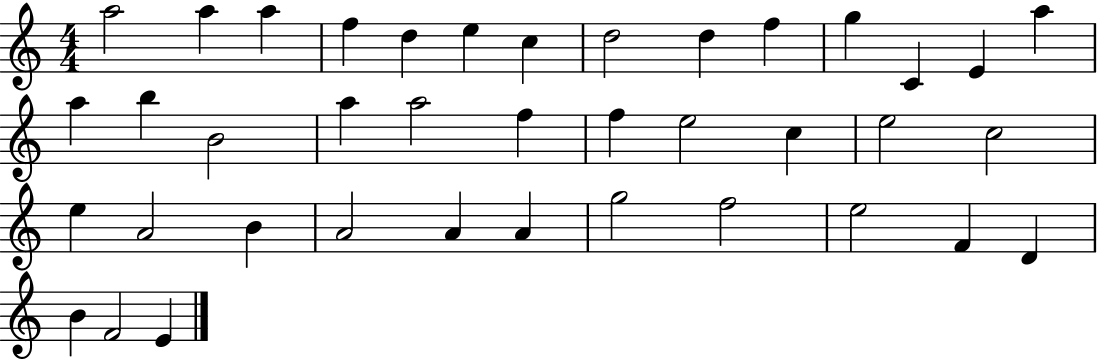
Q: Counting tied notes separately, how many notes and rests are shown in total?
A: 39